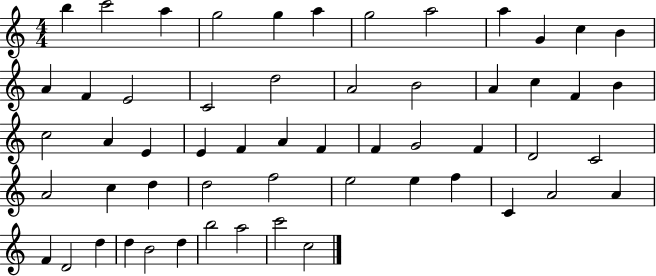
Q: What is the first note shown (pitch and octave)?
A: B5